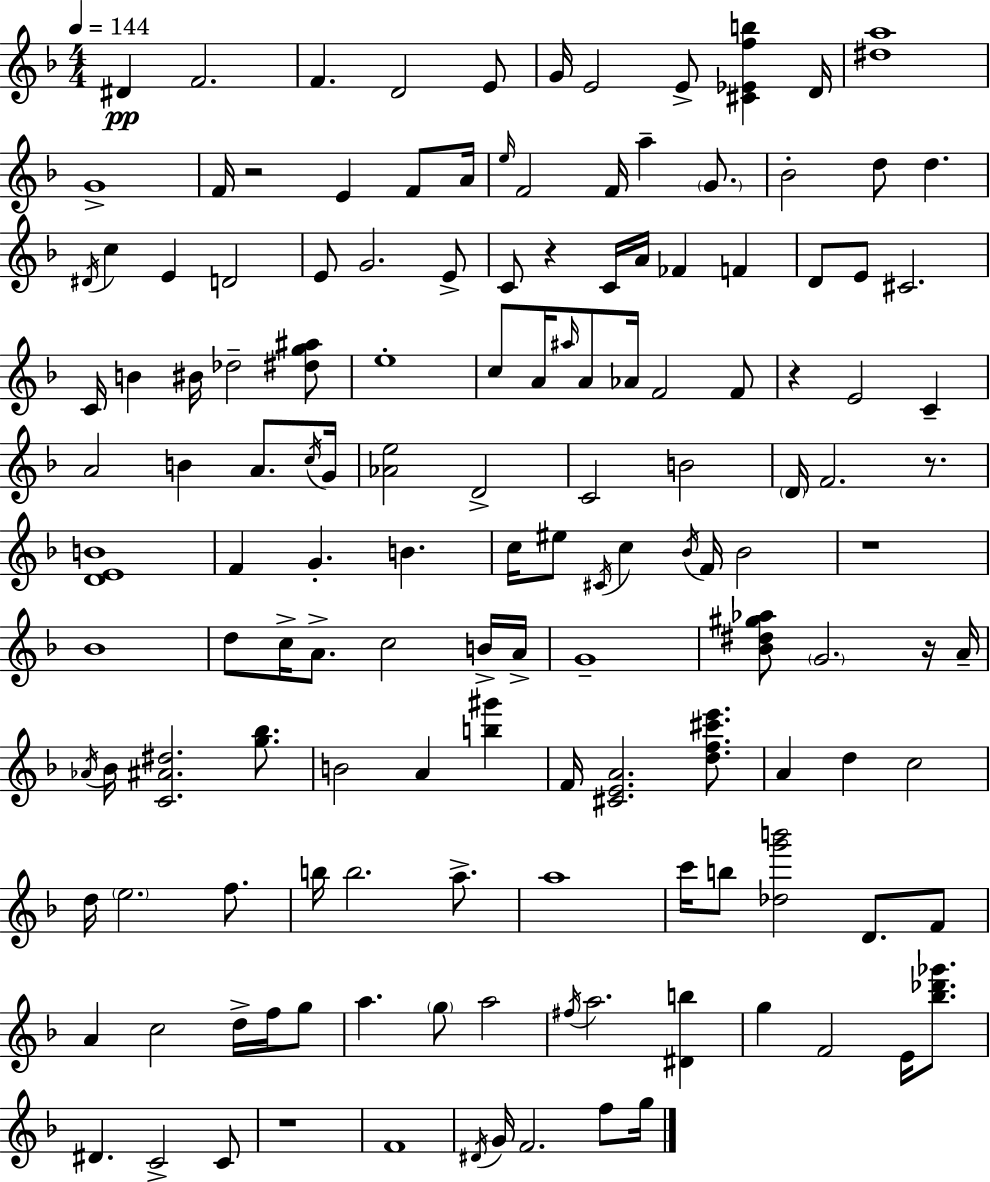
X:1
T:
M:4/4
L:1/8
Q:1/4=144
K:F
!pp!^D2 F6 | F3 D4 E | G/2 E4 !accent!E [^C_Ef=b]2 D/2 | [^da]8 |
!accent!G8 | F/2 z4 E2 F A/2 | {e/2} F4 F/2 !tenuto!a2 G3/2 | .B4 d d3 |
{/^D/2} c2 E2 =D4 | E G6 !accent!E | C z2 C/2 A/2 _F2 =F2 | D E ^C6 |
C/2 =B2 ^B/2 !tenuto!_d4 [^dg^a] | .e8 | c A/2 {^a/2} =A _A/2 F4 F | z2 E4 !tenuto!C2 |
A4 =B2 A3/2 {/c/2} G/2 | [_Ae]4 !accent!D4 | C4 =B4 | D/2 F6 z3/2 |
[DE=B]8 | F2 .G3 =B3 | c/2 ^e {/^C/2} =c2 {/B/2} F/2 B4 | z8 |
B8 | d !accent!c/2 !accent!A3/2 c4 !accent!=B/2 !accent!A/2 | !tenuto!G8 | [B^d^g_a] =G6 z/2 !tenuto!=A/2 |
{/_A/2} B/2 [C^A^d]6 [gb]3/2 | =B4 A2 [=b^g']2 | F/2 [^CEA]6 [df^c'e']3/2 | A2 d2 c4 |
d/2 e6 f3/2 | =b/2 =b6 !accent!a3/2 | a8 | c'/2 =b [_dg'=b']4 =D3/2 F |
A2 c4 !accent!d/2 f/2 g | a3 g a4 | {/^f/2} a6 [^D=b]2 | g2 F4 E/2 [b_d'_g']3/2 |
^D3 !accent!C4 C | z8 | F8 | {/^D/2} G/2 F6 f g/2 |]